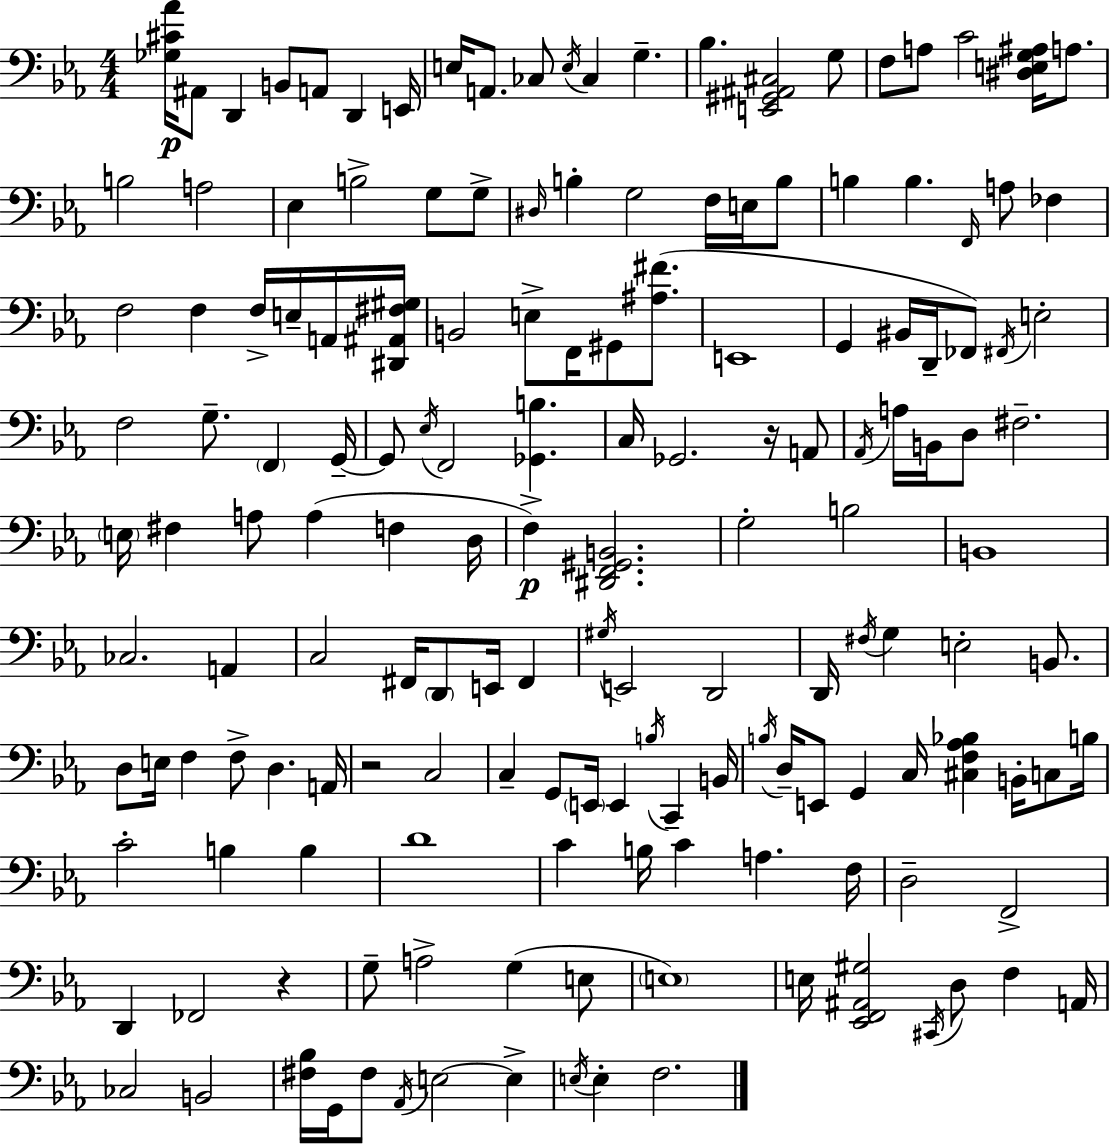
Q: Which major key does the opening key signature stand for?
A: Eb major